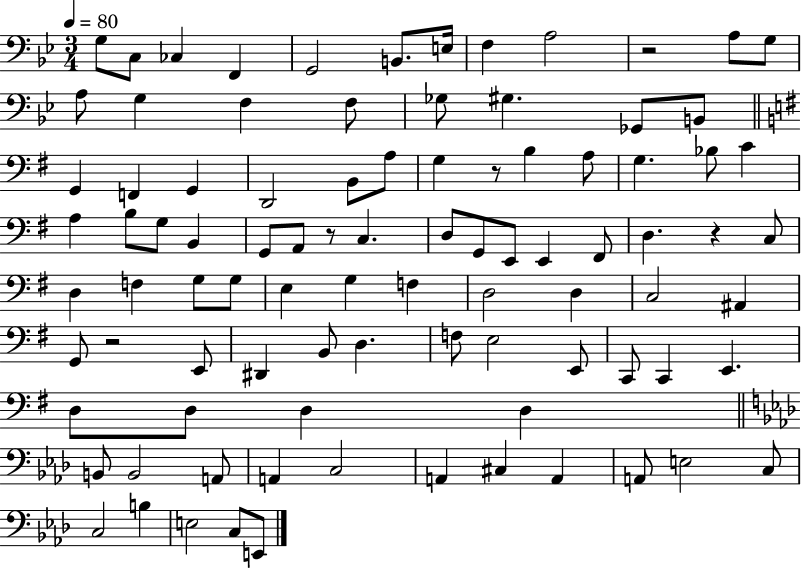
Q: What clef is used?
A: bass